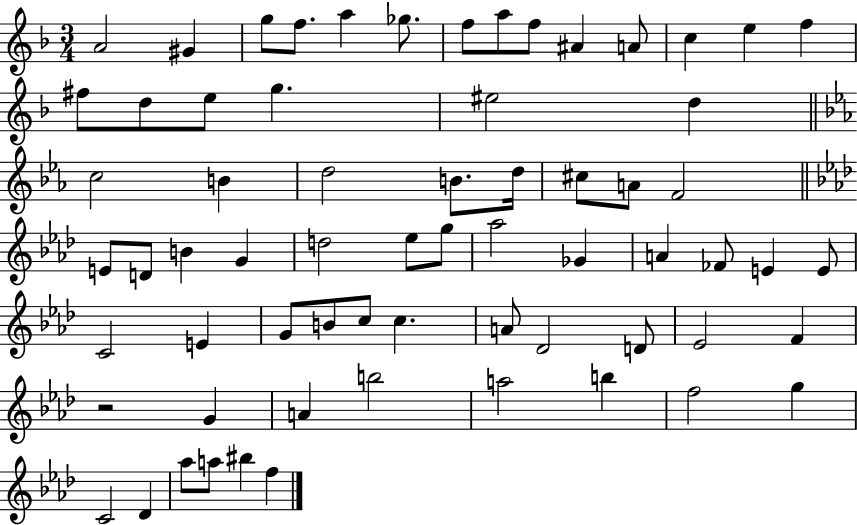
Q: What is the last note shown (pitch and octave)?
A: F5